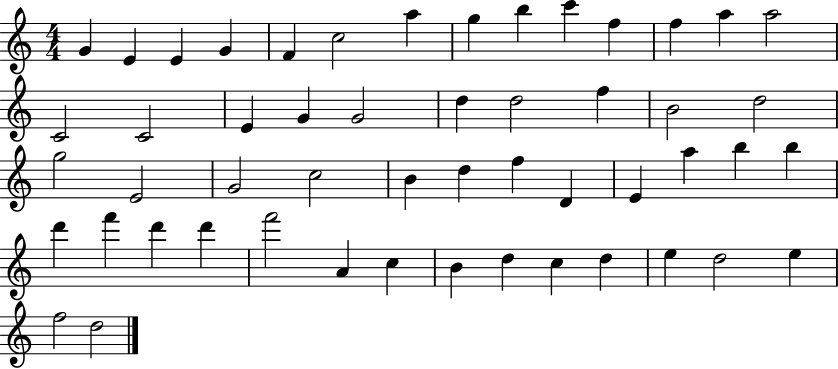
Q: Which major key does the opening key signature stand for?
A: C major